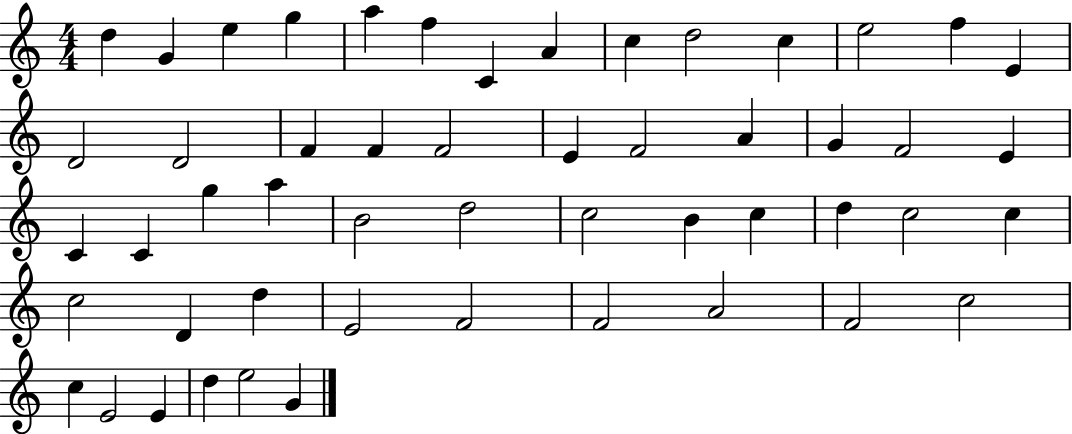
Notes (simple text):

D5/q G4/q E5/q G5/q A5/q F5/q C4/q A4/q C5/q D5/h C5/q E5/h F5/q E4/q D4/h D4/h F4/q F4/q F4/h E4/q F4/h A4/q G4/q F4/h E4/q C4/q C4/q G5/q A5/q B4/h D5/h C5/h B4/q C5/q D5/q C5/h C5/q C5/h D4/q D5/q E4/h F4/h F4/h A4/h F4/h C5/h C5/q E4/h E4/q D5/q E5/h G4/q